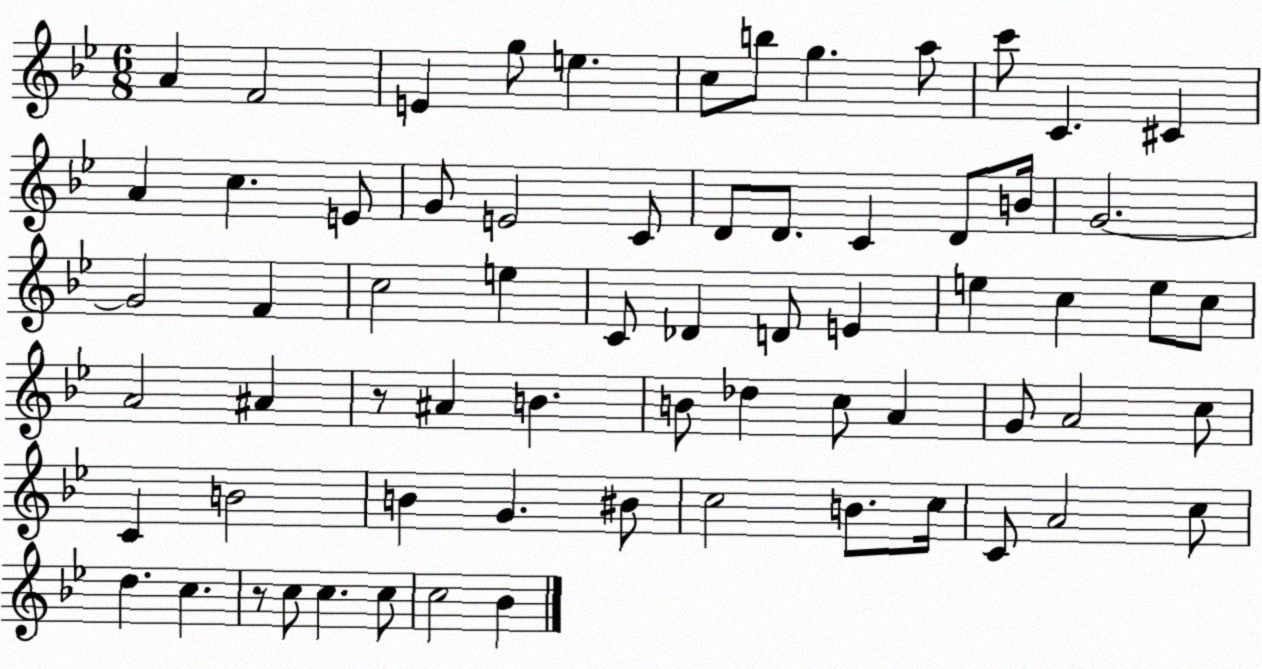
X:1
T:
M:6/8
L:1/8
K:Bb
A2 F4 | =E2 g =e3 | c =b g3 a | c' C3 ^C2 |
A2 c3 =E | G =E4 C | D D3/2 C2 D =B/2 | G6- |
G4 F2 | c4 =e2 | C _D2 =D =E2 | =e2 c2 =e c |
A4 ^A2 | z ^A2 =B3 | =B _d2 c A2 | G A4 c |
C2 =B4 | =B2 G3 ^B | c4 =B3/2 c/2 | C A4 c |
d3 c3 | z c c3 c | c4 B2 |]